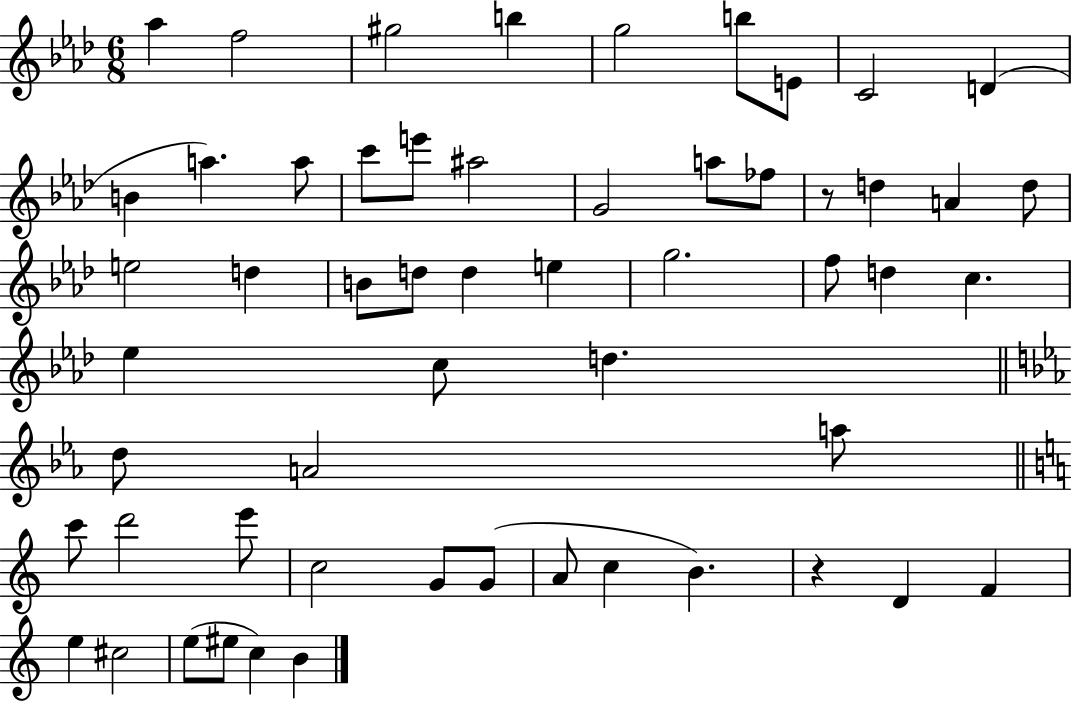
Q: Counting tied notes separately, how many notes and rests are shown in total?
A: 56